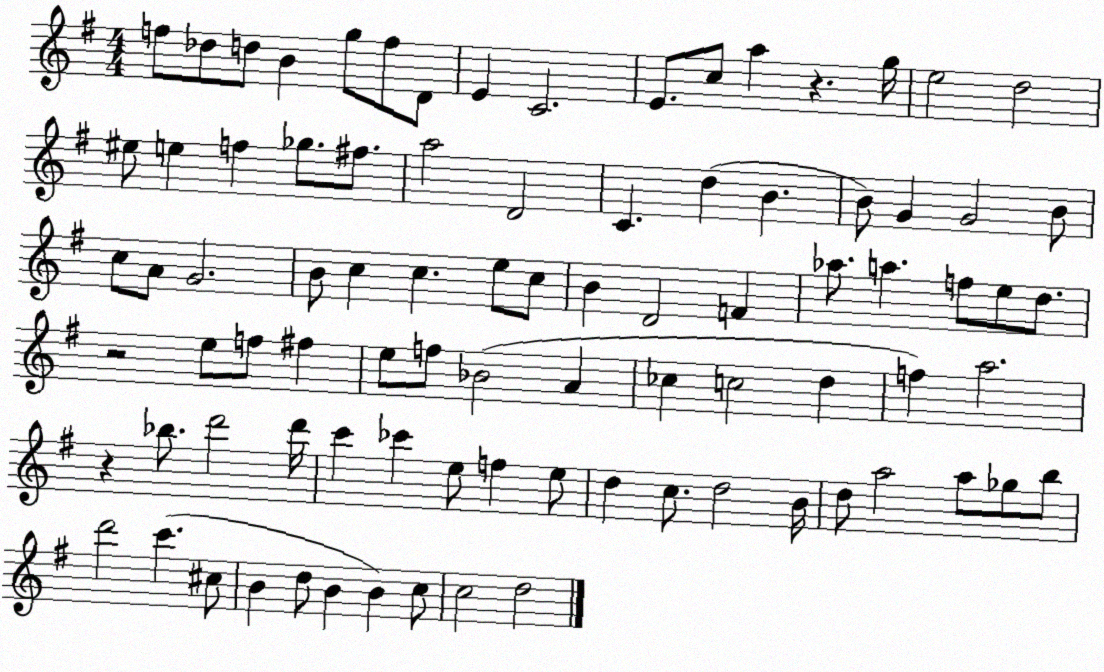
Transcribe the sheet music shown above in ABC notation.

X:1
T:
M:4/4
L:1/8
K:G
=f _d =d B2 g =f =D | E2 C6 | E3/2 c a2 z3 g/2 | e4 d4 |
^e =e2 =f2 _g3/2 ^f3/2 | a4 D4 | C3 (d2 B3 | B) G2 G4 B |
c A G6 | B c2 c3 e c | B2 D4 =F2 | _a3/2 =a3 =f e d3/2 |
z4 e =f ^f2 | e =f (_B4 A2 | _c2 =c4 d2 | =f2) a6 |
z2 _b3/2 d'4 d'/2 | c'2 _c'2 e =f2 e | d2 c3/2 d4 B/2 | d a4 a _g b |
d'4 (c'3 ^c | B2 d B2 B2) c | c4 d4 |]